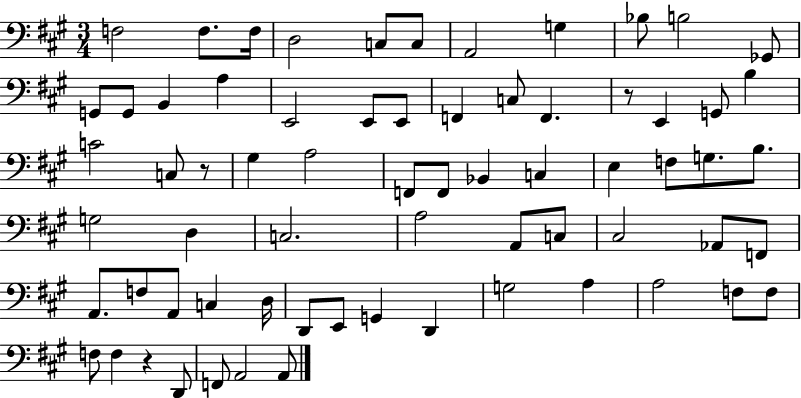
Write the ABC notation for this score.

X:1
T:
M:3/4
L:1/8
K:A clef=bass
=F,4 =F,3/2 =F,/2 | D,4 =C, =C, | A,,4 =G,2 | _B, =B,4 _G,, |
=G,, =G,, B,,2 A,2 | E,,4 E,, E,, | =F,,2 =C, =F,,3 | z E,,2 =G,, B,2 |
=C4 =C, z | G,2 A,4 | =F,, =F,, _B,,2 =C,2 | E,2 =F, =G,3/2 B,3/2 |
=G,4 D,2 | =C,6 | A,4 A,, =C, | C,4 _A,, =F,, |
A,,3/2 =F, A,, =C,2 D,/2 | D,, E,, =G,,2 D,,2 | =G,4 A,2 | A,4 =F, =F, |
=F, =F,2 z2 D,, | =F,, A,,4 A,, |]